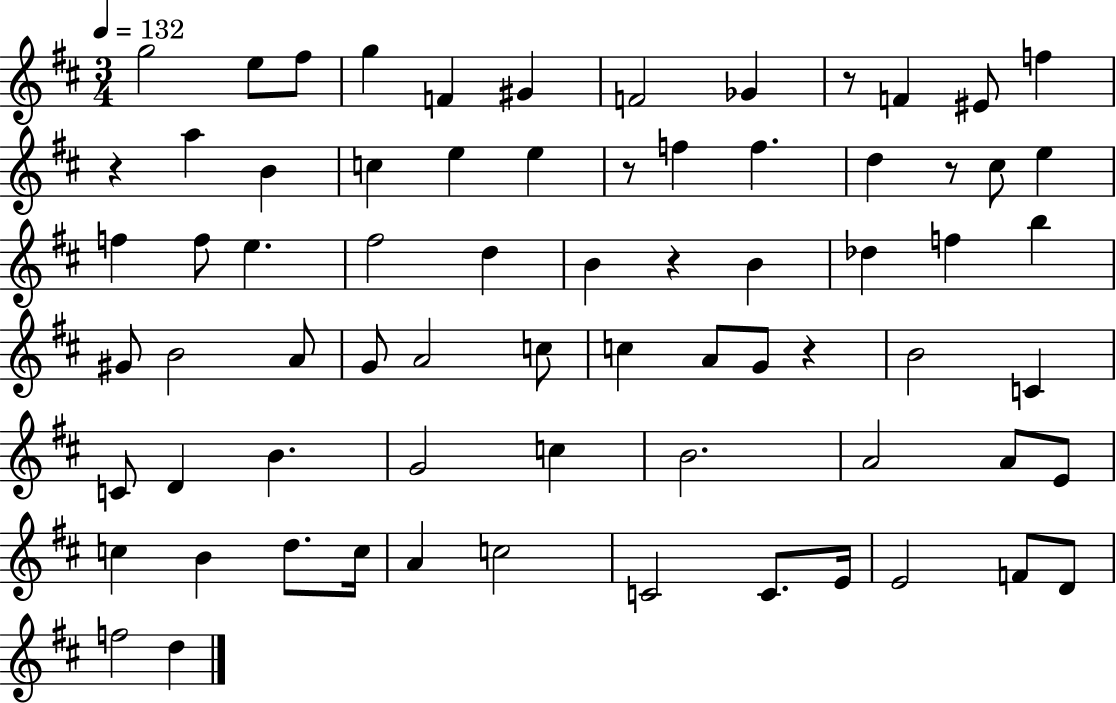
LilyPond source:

{
  \clef treble
  \numericTimeSignature
  \time 3/4
  \key d \major
  \tempo 4 = 132
  g''2 e''8 fis''8 | g''4 f'4 gis'4 | f'2 ges'4 | r8 f'4 eis'8 f''4 | \break r4 a''4 b'4 | c''4 e''4 e''4 | r8 f''4 f''4. | d''4 r8 cis''8 e''4 | \break f''4 f''8 e''4. | fis''2 d''4 | b'4 r4 b'4 | des''4 f''4 b''4 | \break gis'8 b'2 a'8 | g'8 a'2 c''8 | c''4 a'8 g'8 r4 | b'2 c'4 | \break c'8 d'4 b'4. | g'2 c''4 | b'2. | a'2 a'8 e'8 | \break c''4 b'4 d''8. c''16 | a'4 c''2 | c'2 c'8. e'16 | e'2 f'8 d'8 | \break f''2 d''4 | \bar "|."
}